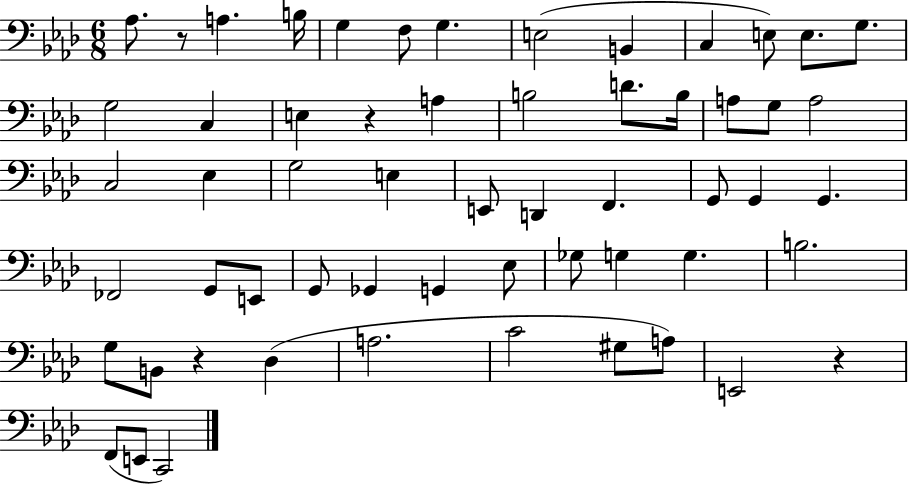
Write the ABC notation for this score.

X:1
T:
M:6/8
L:1/8
K:Ab clef=bass
A,3/2 z =A,3 =B,/2 | G,2 F, G,3 | (=E,4 =B,,2 | C,2 =E,) =E,3/2 G,3/2 |
G,4 C,2 | =E,2 z2 =A,2 | =B,4 =D3/2 =B,/2 | =A, G, =A,4 |
C,4 E,2 | G,4 =E,2 | =E,, =D,,2 F,,3 | G,, G,,2 G,,3 |
_F,,4 G,, =E,, | G,, _G,,2 =G,,2 E, | _G, =G,2 =G,3 | =B,6 |
G, =B,, z2 (D,2 | =A,6 | C4 ^G, =A,) | =E,,4 z2 |
(F,, =E,, C,,4) |]